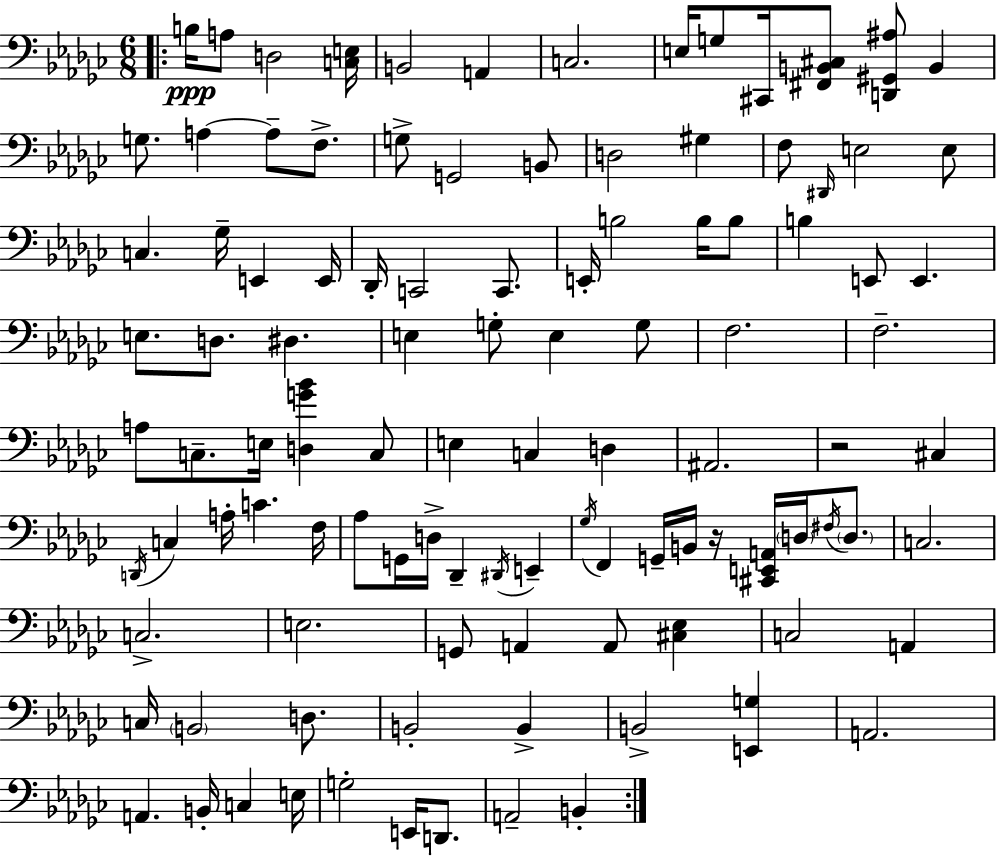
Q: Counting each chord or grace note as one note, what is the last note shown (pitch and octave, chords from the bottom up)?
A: B2